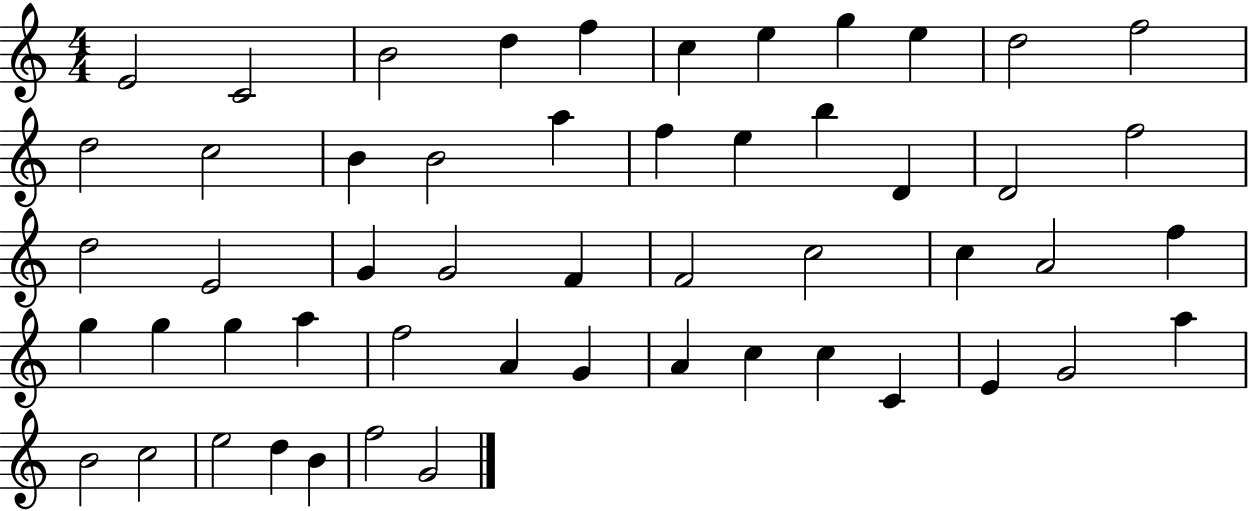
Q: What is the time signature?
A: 4/4